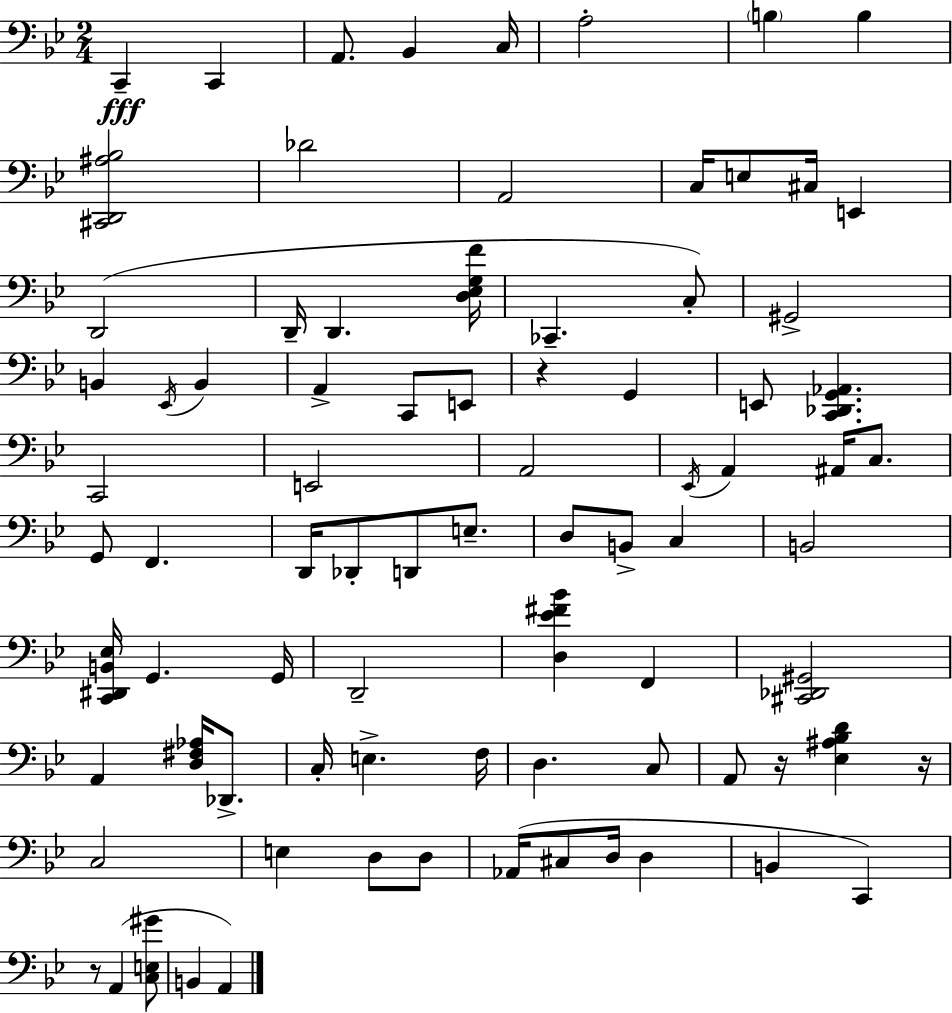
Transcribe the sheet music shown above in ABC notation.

X:1
T:
M:2/4
L:1/8
K:Bb clef=bass
!fff!!tenuto!C,,2 C,,2 | A,,3/2 B,,2 C,/2 | .A,4 | =B,2 =B,2 |
[^C,,D,,^A,B,]4 | _D4 | A,,4 | C,/2 =E, ^C,/2 =E,,2 |
(D,,4 | !tenuto!D,,/2 D,,3 [D,E,G,F]/2 | !tenuto!_C,,3 .=C,) | !accent!^G,,4 |
=B,,2 {/E,,/2} =B,,2 | !accent!A,,2 C,, =E,, | z2 G,,2 | =E,, [C,,_D,,G,,_A,,]3 |
C,,4 | =E,,4 | A,,4 | {/E,,/2} A,,2 ^A,,/2 C,3/2 |
G,, F,,3 | D,,/2 ._D,, =D,, !tenuto!=E,3/2 | D, !accent!=B,, C,2 | =B,,4 |
[C,,^D,,=B,,E,]/2 G,,3 G,,/2 | !tenuto!D,,4 | [D,E^FB]2 =F,,2 | [^C,,_D,,^G,,]4 |
A,,2 [D,^F,_A,]/2 !accent!_D,,3/2 | .C,/2 !accent!=E,3 F,/2 | D,3 C, | A,, z/2 [E,^A,B,D]2 z/2 |
C,4 | =E,2 D, D, | (_A,,/2 ^C, D,/2 D,2 | =B,,2 C,,2) |
z (A,,2 [C,=E,^G] | =B,,2 A,,2) |]